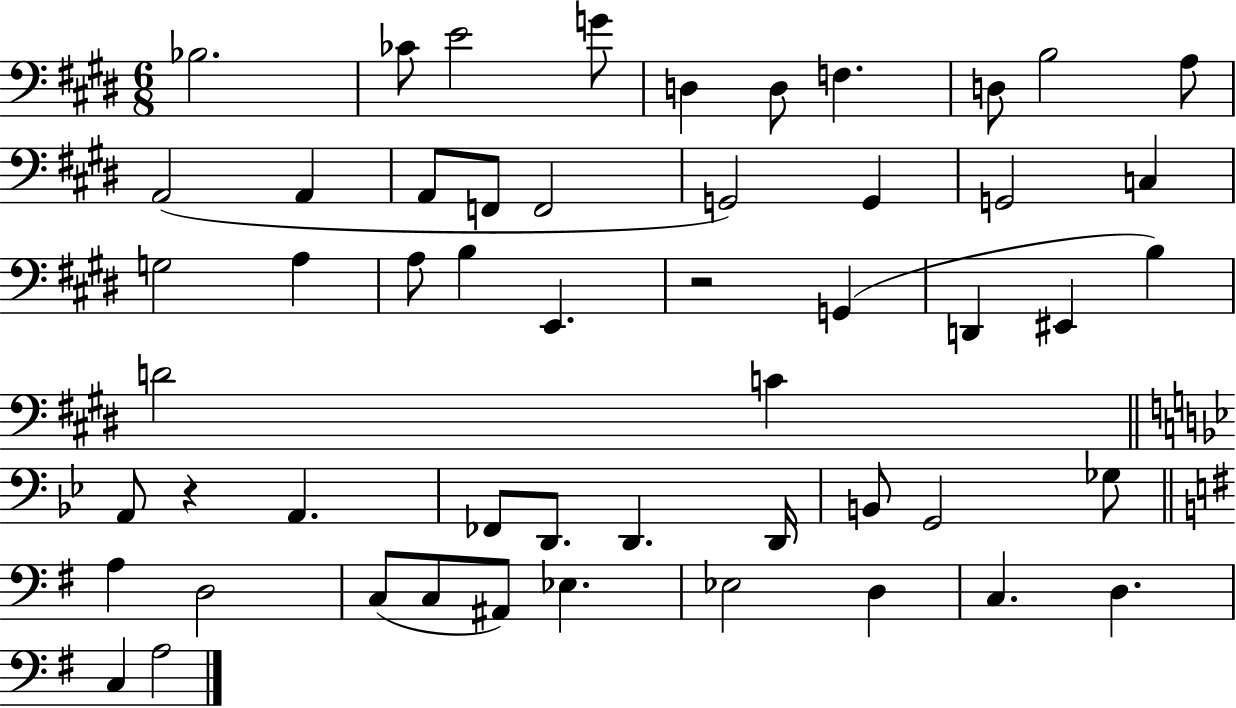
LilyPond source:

{
  \clef bass
  \numericTimeSignature
  \time 6/8
  \key e \major
  bes2. | ces'8 e'2 g'8 | d4 d8 f4. | d8 b2 a8 | \break a,2( a,4 | a,8 f,8 f,2 | g,2) g,4 | g,2 c4 | \break g2 a4 | a8 b4 e,4. | r2 g,4( | d,4 eis,4 b4) | \break d'2 c'4 | \bar "||" \break \key bes \major a,8 r4 a,4. | fes,8 d,8. d,4. d,16 | b,8 g,2 ges8 | \bar "||" \break \key e \minor a4 d2 | c8( c8 ais,8) ees4. | ees2 d4 | c4. d4. | \break c4 a2 | \bar "|."
}